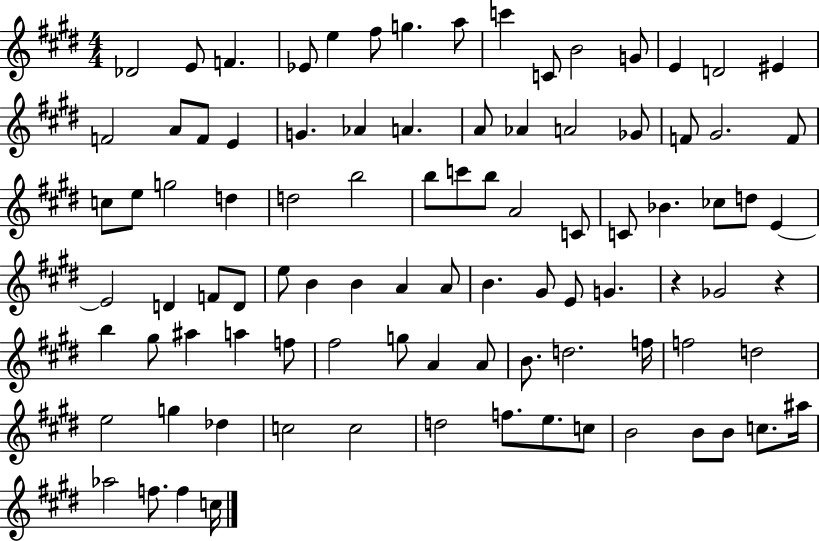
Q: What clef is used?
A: treble